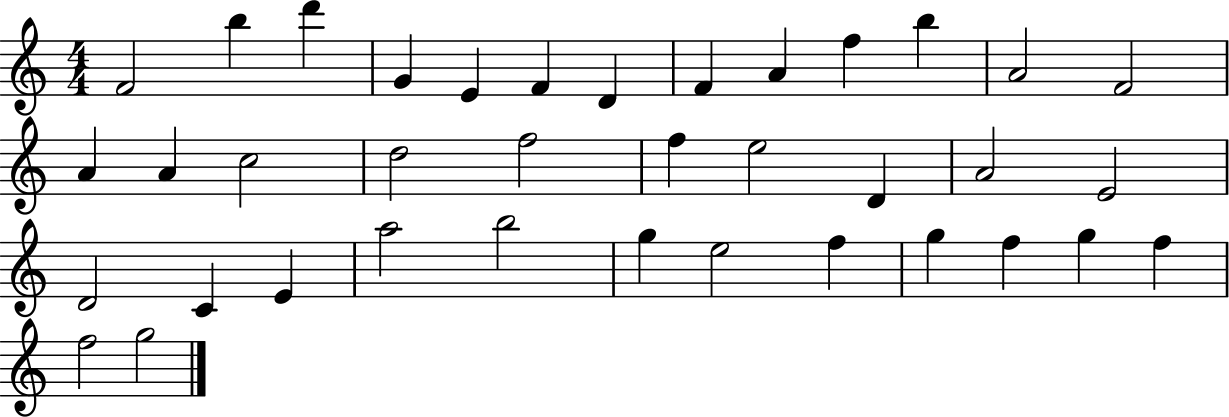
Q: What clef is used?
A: treble